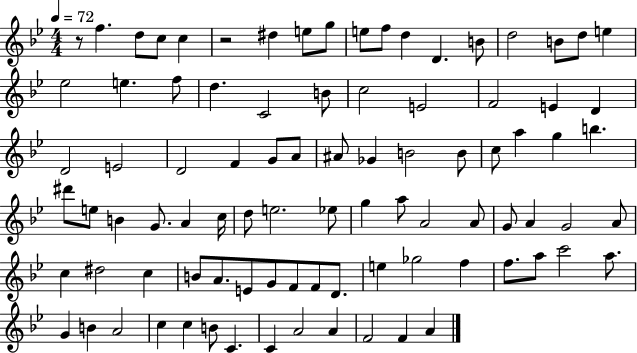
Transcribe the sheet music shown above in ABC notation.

X:1
T:
M:4/4
L:1/8
Q:1/4=72
K:Bb
z f3 d c c2 | z4 ^d2 =e g | =e f d2 D3 =B | d4 =B d =e2 |
e4 =e3 f | d3 C4 =B | c4 =E4 | F4 =E2 D2 |
D4 =E4 | D4 F2 G A | ^A _G2 =B4 =B | c a2 g2 =b3 |
^d' =e =B2 G3/2 A2 c/2 | d =e6 _e | g2 a A4 A | G A2 G4 A |
c2 ^d4 c2 | =B A3/2 =E G F F D3/2 | =e2 _g4 f2 | f3/2 a c'4 a3/2 |
G2 =B2 A4 | c2 c2 =B C3 | C2 A4 A2 | F4 F2 A2 |]